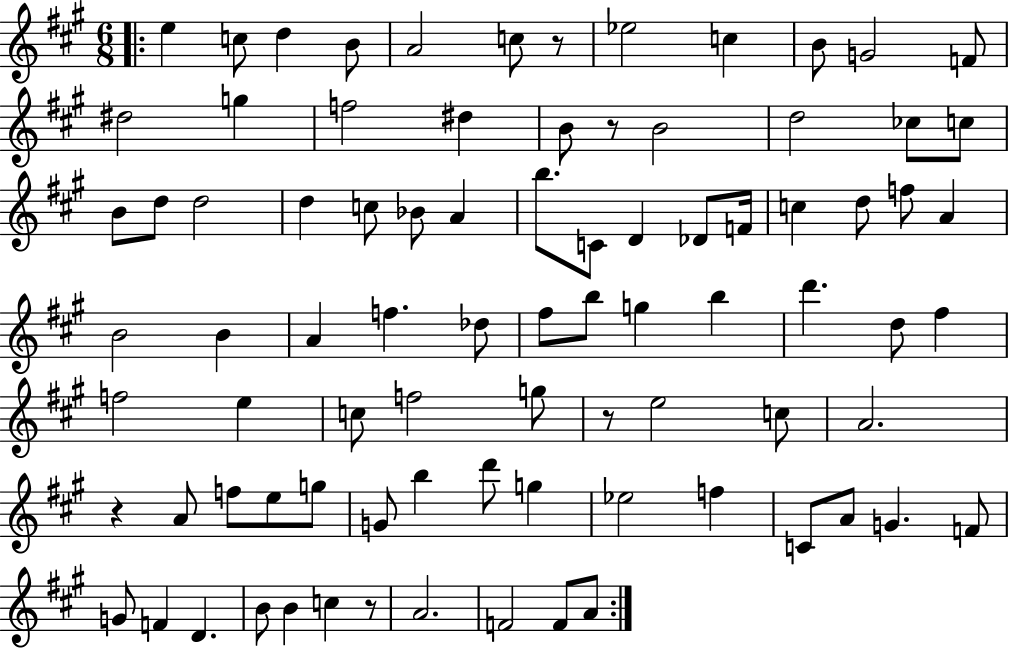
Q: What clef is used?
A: treble